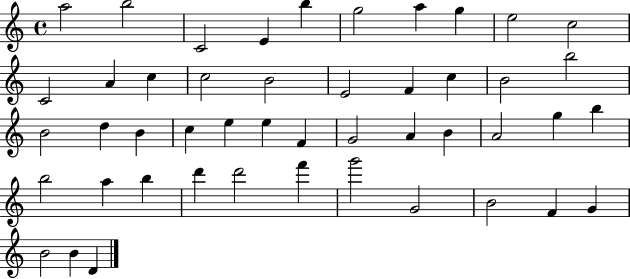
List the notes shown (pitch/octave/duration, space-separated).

A5/h B5/h C4/h E4/q B5/q G5/h A5/q G5/q E5/h C5/h C4/h A4/q C5/q C5/h B4/h E4/h F4/q C5/q B4/h B5/h B4/h D5/q B4/q C5/q E5/q E5/q F4/q G4/h A4/q B4/q A4/h G5/q B5/q B5/h A5/q B5/q D6/q D6/h F6/q G6/h G4/h B4/h F4/q G4/q B4/h B4/q D4/q